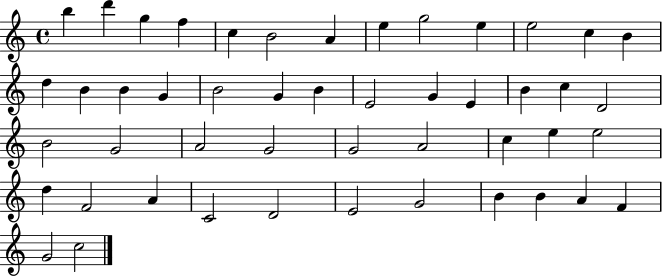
{
  \clef treble
  \time 4/4
  \defaultTimeSignature
  \key c \major
  b''4 d'''4 g''4 f''4 | c''4 b'2 a'4 | e''4 g''2 e''4 | e''2 c''4 b'4 | \break d''4 b'4 b'4 g'4 | b'2 g'4 b'4 | e'2 g'4 e'4 | b'4 c''4 d'2 | \break b'2 g'2 | a'2 g'2 | g'2 a'2 | c''4 e''4 e''2 | \break d''4 f'2 a'4 | c'2 d'2 | e'2 g'2 | b'4 b'4 a'4 f'4 | \break g'2 c''2 | \bar "|."
}